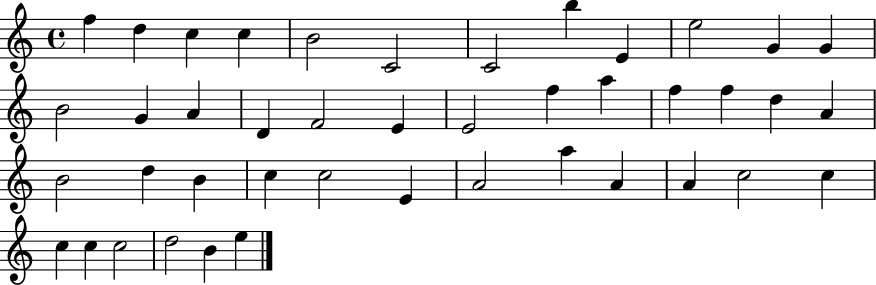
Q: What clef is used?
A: treble